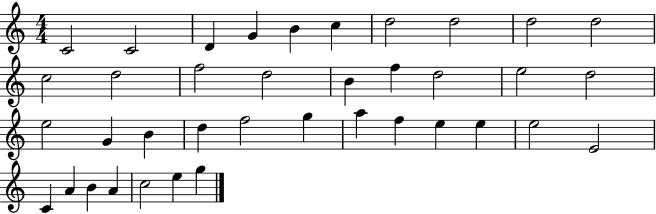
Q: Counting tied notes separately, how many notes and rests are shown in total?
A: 38